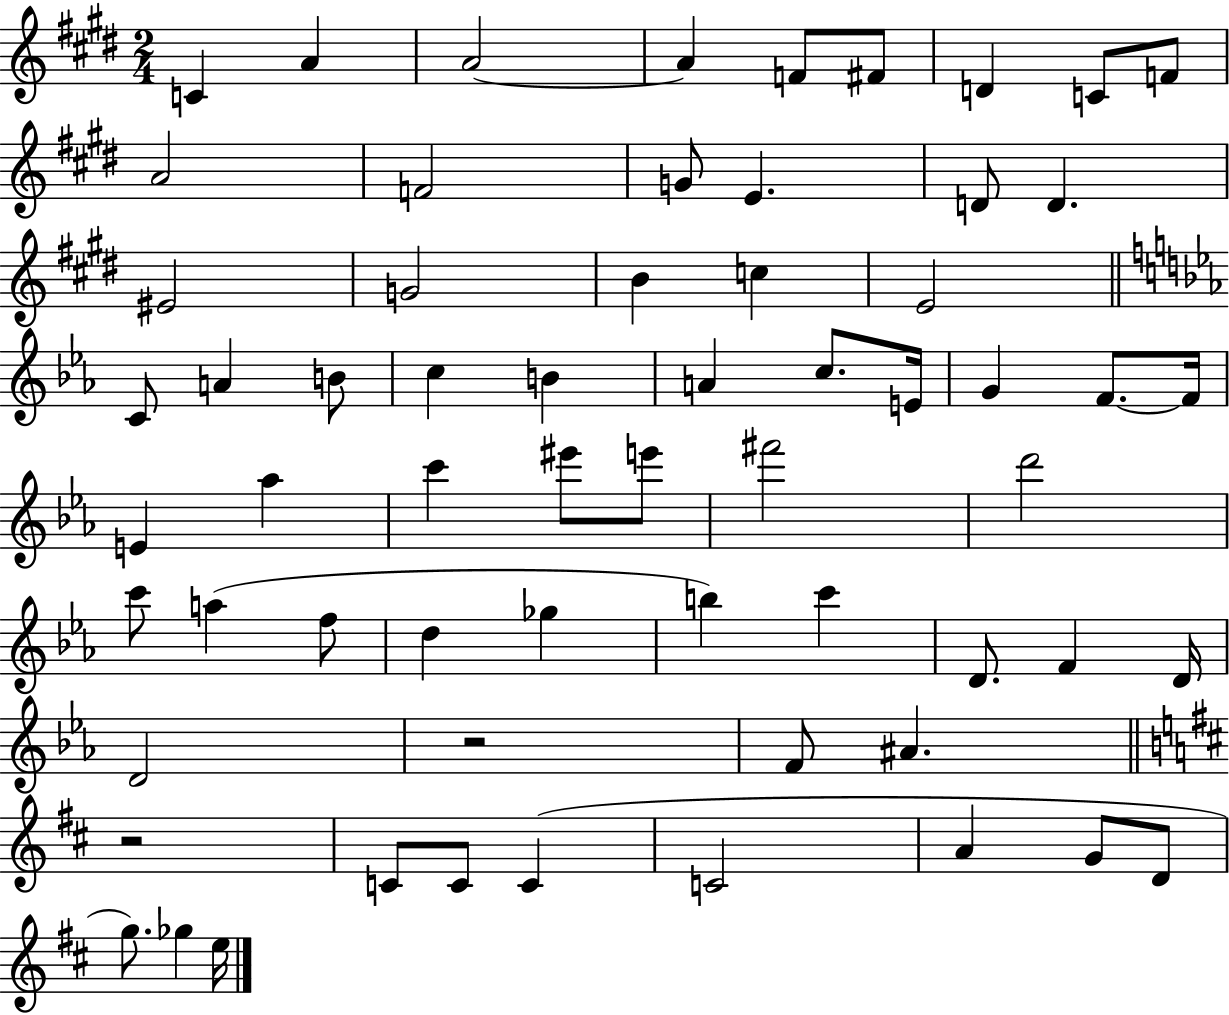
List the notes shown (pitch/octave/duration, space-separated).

C4/q A4/q A4/h A4/q F4/e F#4/e D4/q C4/e F4/e A4/h F4/h G4/e E4/q. D4/e D4/q. E#4/h G4/h B4/q C5/q E4/h C4/e A4/q B4/e C5/q B4/q A4/q C5/e. E4/s G4/q F4/e. F4/s E4/q Ab5/q C6/q E#6/e E6/e F#6/h D6/h C6/e A5/q F5/e D5/q Gb5/q B5/q C6/q D4/e. F4/q D4/s D4/h R/h F4/e A#4/q. R/h C4/e C4/e C4/q C4/h A4/q G4/e D4/e G5/e. Gb5/q E5/s